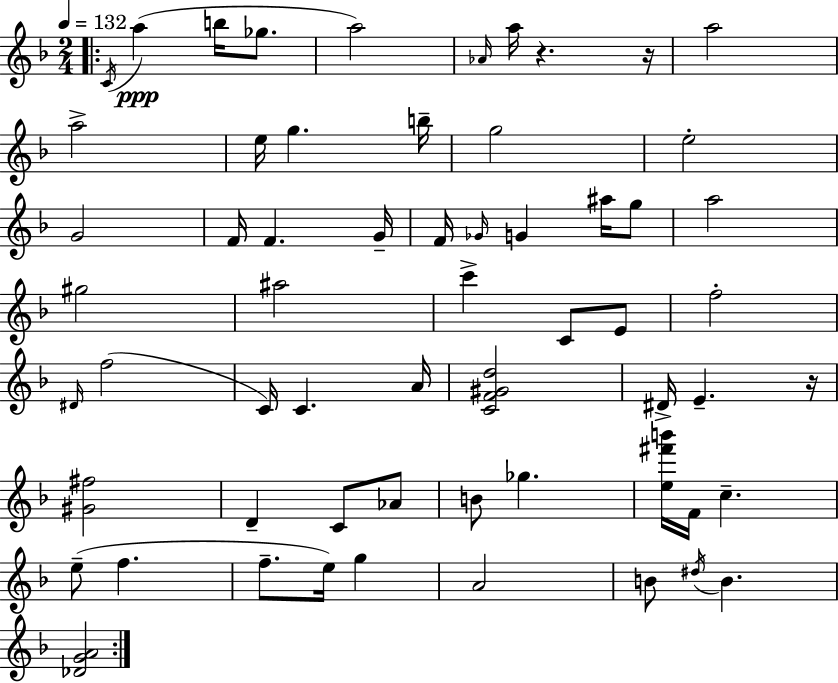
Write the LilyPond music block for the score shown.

{
  \clef treble
  \numericTimeSignature
  \time 2/4
  \key d \minor
  \tempo 4 = 132
  \repeat volta 2 { \bar ".|:" \acciaccatura { c'16 }(\ppp a''4 b''16 ges''8. | a''2) | \grace { aes'16 } a''16 r4. r16 | a''2 | \break a''2-> | e''16 g''4. b''16-- | g''2 | e''2-. | \break g'2 | f'16 f'4. g'16-- | f'16 \grace { ges'16 } g'4 ais''16 g''8 | a''2 | \break gis''2 | ais''2 | c'''4-> c'8 e'8 | f''2-. | \break \grace { dis'16 }( f''2 | c'16) c'4. a'16 | <c' f' gis' d''>2 | dis'16-> e'4.-- r16 | \break <gis' fis''>2 | d'4-- c'8 aes'8 | b'8 ges''4. | <e'' fis''' b'''>16 f'16 c''4.-- | \break e''8--( f''4. | f''8.-- e''16) g''4 | a'2 | b'8 \acciaccatura { dis''16 } b'4. | \break <des' g' a'>2 | }
}